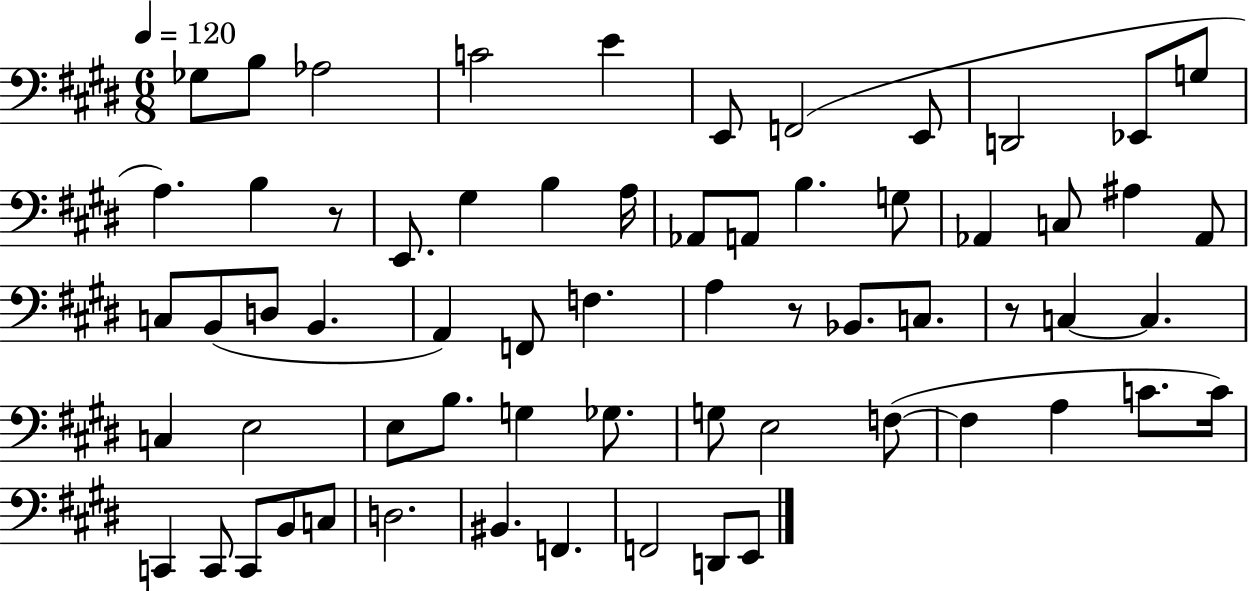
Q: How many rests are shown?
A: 3